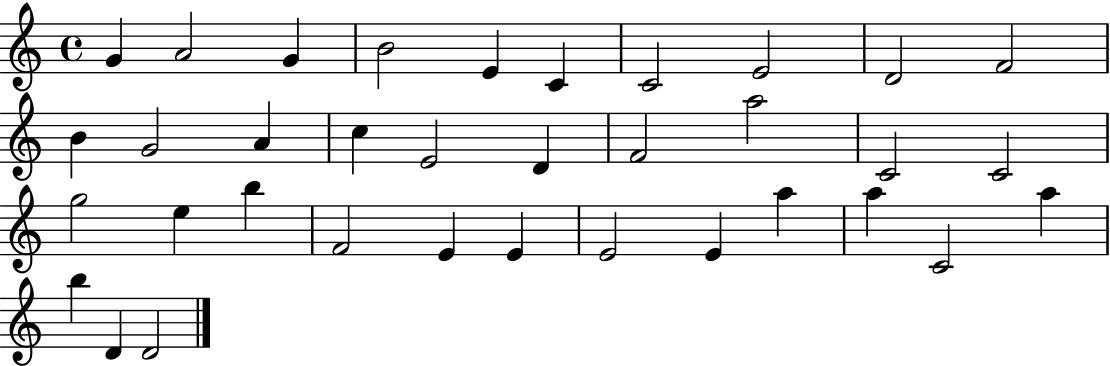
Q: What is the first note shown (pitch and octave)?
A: G4